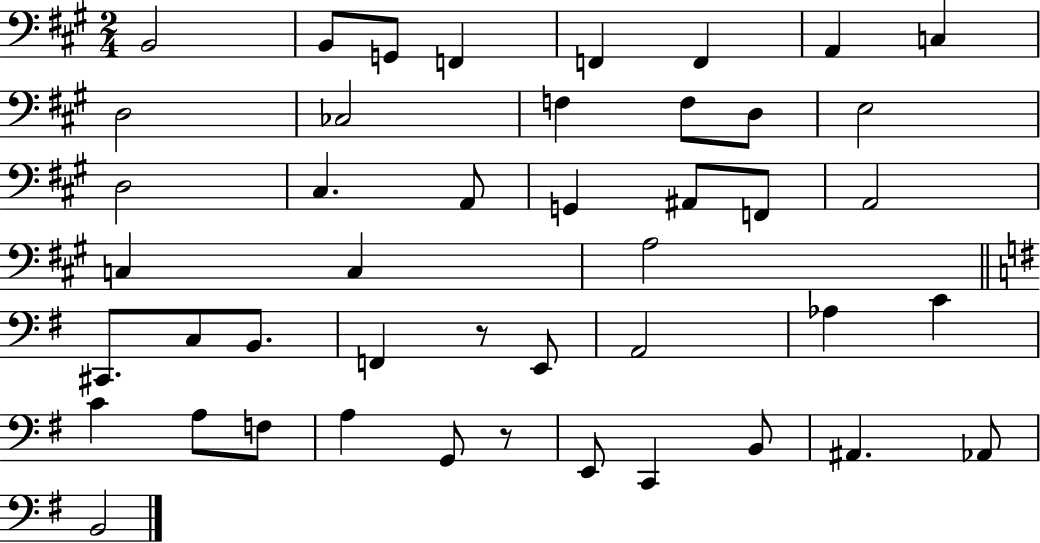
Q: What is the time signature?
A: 2/4